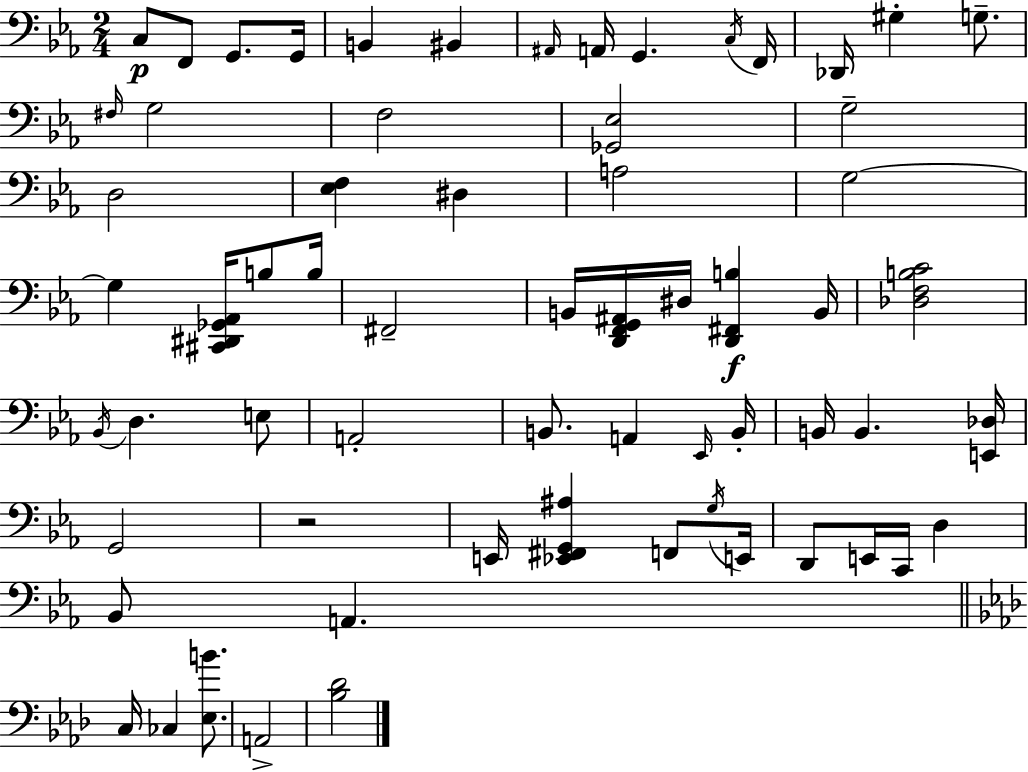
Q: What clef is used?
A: bass